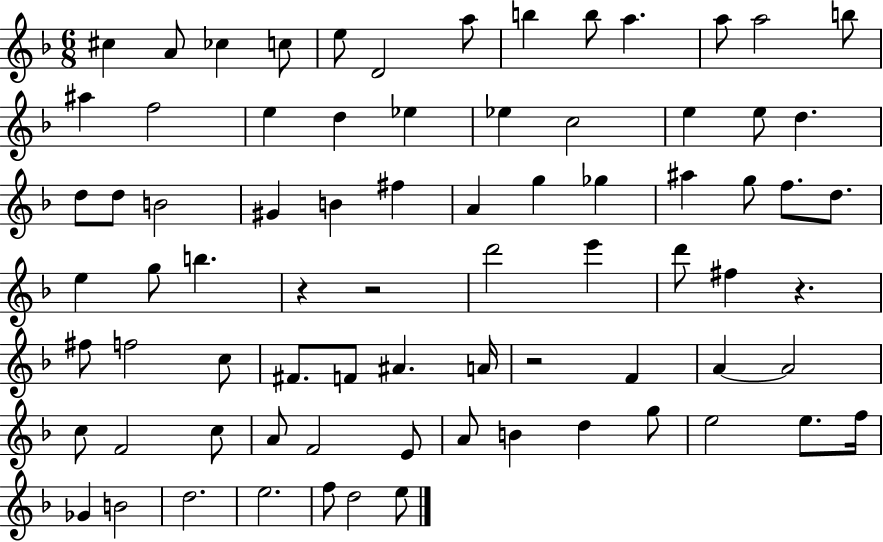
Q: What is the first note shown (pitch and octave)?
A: C#5